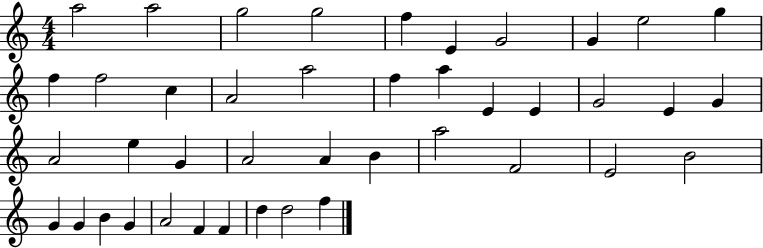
{
  \clef treble
  \numericTimeSignature
  \time 4/4
  \key c \major
  a''2 a''2 | g''2 g''2 | f''4 e'4 g'2 | g'4 e''2 g''4 | \break f''4 f''2 c''4 | a'2 a''2 | f''4 a''4 e'4 e'4 | g'2 e'4 g'4 | \break a'2 e''4 g'4 | a'2 a'4 b'4 | a''2 f'2 | e'2 b'2 | \break g'4 g'4 b'4 g'4 | a'2 f'4 f'4 | d''4 d''2 f''4 | \bar "|."
}